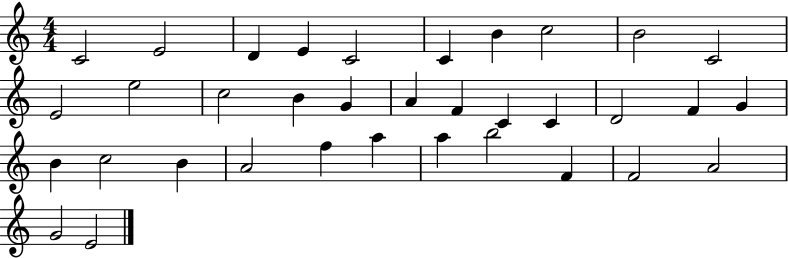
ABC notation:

X:1
T:
M:4/4
L:1/8
K:C
C4 E4 | D2 E2 C4 | C2 B2 c4 | B4 C4 |
E4 e4 | c4 B2 G2 | A2 F2 C2 C2 | D4 F2 G2 |
B2 c4 B2 | A4 f2 a2 | a2 b4 F2 | F4 A4 |
G4 E4 |]